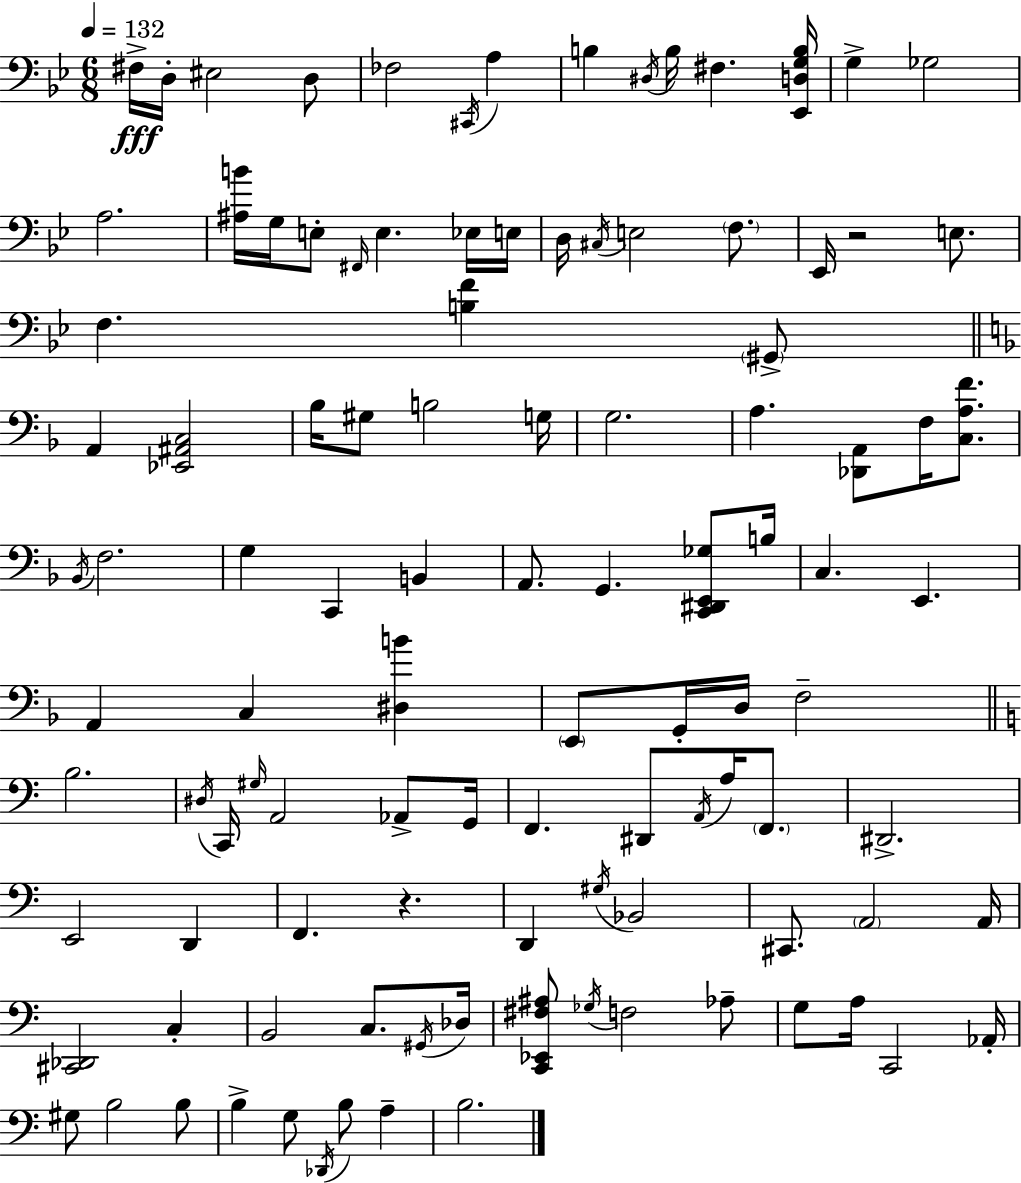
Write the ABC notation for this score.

X:1
T:
M:6/8
L:1/8
Q:1/4=132
K:Gm clef=bass
!fff!!accent!^F,/2 .D,/2 ^E,4 D, | _F,4 {/^C,,/2} A,2 | =B,2 {/^D,/2} =B,/2 ^F,3 [E,,=D,G,=B,]/2 | !accent!G,2 _G,4 |
A,6 | [^A,=B]/2 G,/2 .=E, {^F,,/2} =E,3 _E,/2 =E,/2 | D,/2 {/^C,/2} =E,4 F,3/2 | E,,/2 z4 =E,3/2 |
F,3 [=B,F]2 !accent!^G,, ||
K:Dm clef=bass
A,,2 [_E,,^A,,C,]4 | B,/2 ^G, =B,4 =G,/2 | G,6 | A,3 [_D,,A,,] F,/2 [C,A,F]3/2 |
{/B,,/2} F,6 | G,2 C,,2 =B,,2 | A,,3/2 G,,3 [C,,^D,,E,,_G,] =B,/2 | C,3 E,,3 |
A,,2 C,2 [^D,=B]2 | E,, .G,,/2 D,/2 !tenuto!F,4 ||
K:C clef=bass
B,6 | {/^D,/2} C,,/2 {^G,/2} A,,4 !accent!_A,, =G,,/2 | F,,3 ^D,, {/A,,/2} A,/2 F,,3/2 | !accent!^D,,6 |
E,,4 D,,2 | F,,3 z3 | D,,2 {/^G,/2} _B,,4 | ^C,,3/2 A,,4 A,,/2 |
[^C,,_D,,]4 .=C,2 | B,,4 C,3/2 {/^G,,/2} _D,/2 | [C,,_E,,^F,^A,] {/_G,/2} =F,4 !tenuto!_A, | G, A,/2 C,,4 ._A,,/2 |
^G, B,4 B, | !accent!B,2 G, {/_D,,/2} B, !tenuto!A,2 | B,6 |]